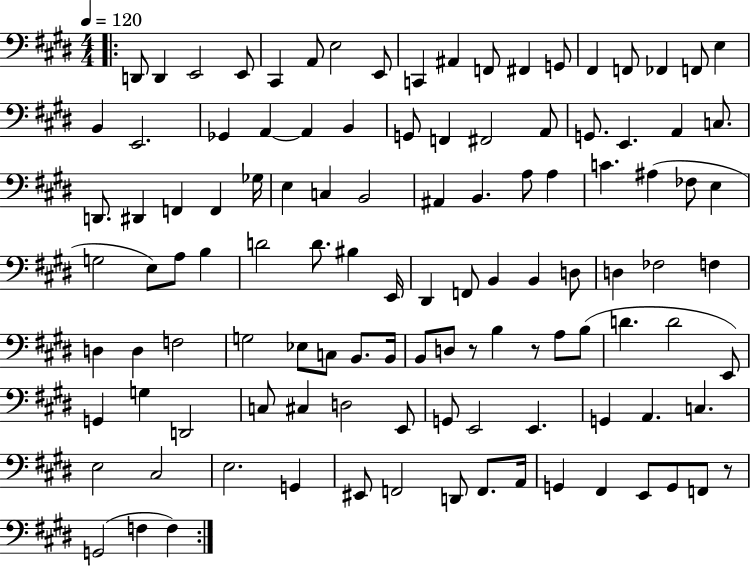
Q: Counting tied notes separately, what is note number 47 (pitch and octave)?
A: Fb3